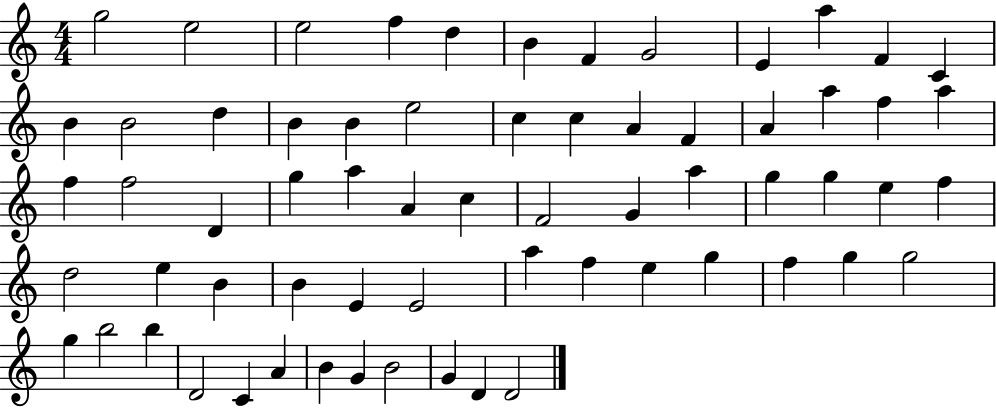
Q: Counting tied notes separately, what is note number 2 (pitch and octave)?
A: E5